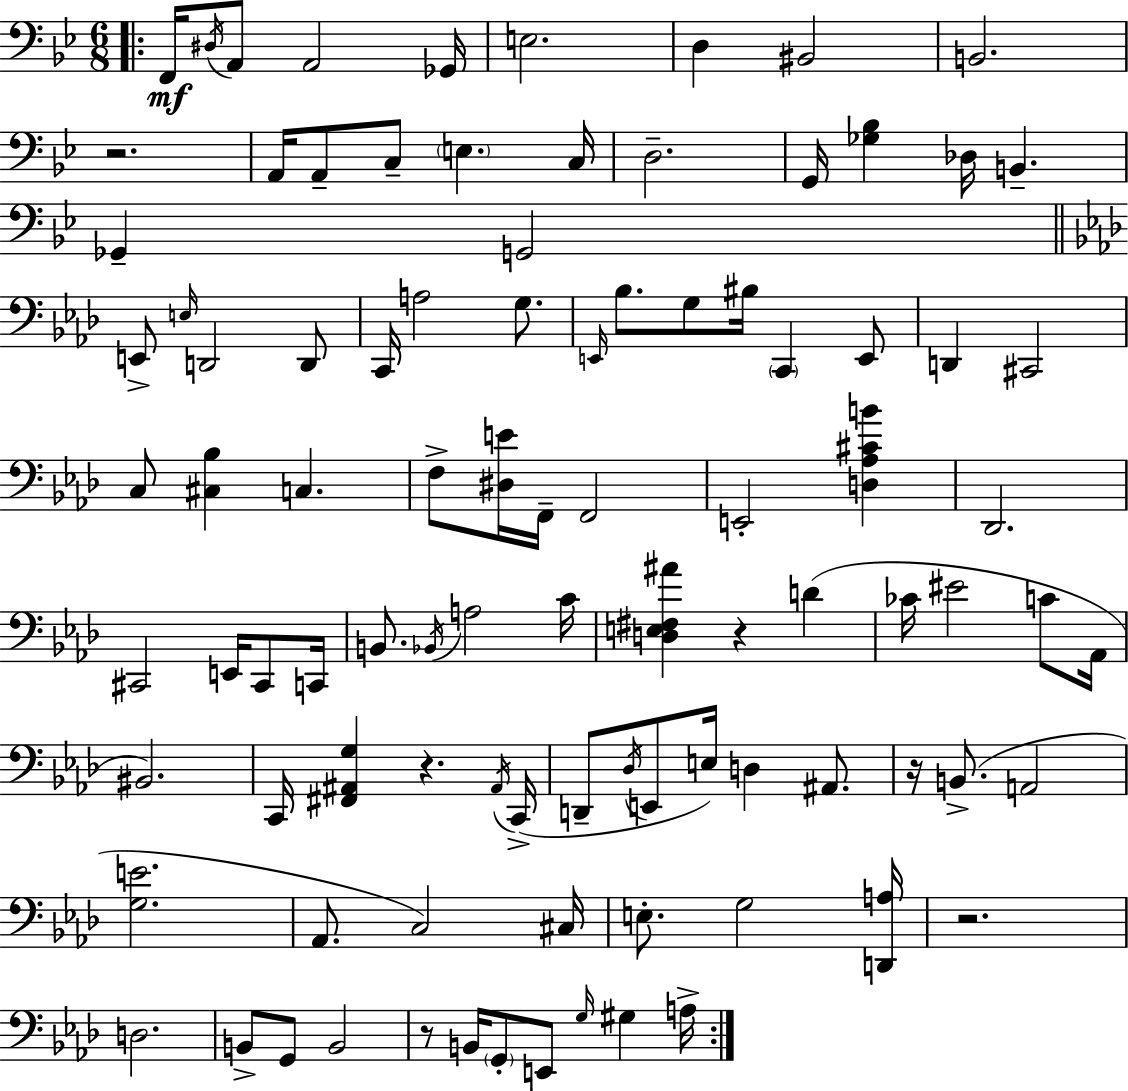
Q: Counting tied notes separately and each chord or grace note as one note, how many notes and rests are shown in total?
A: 96